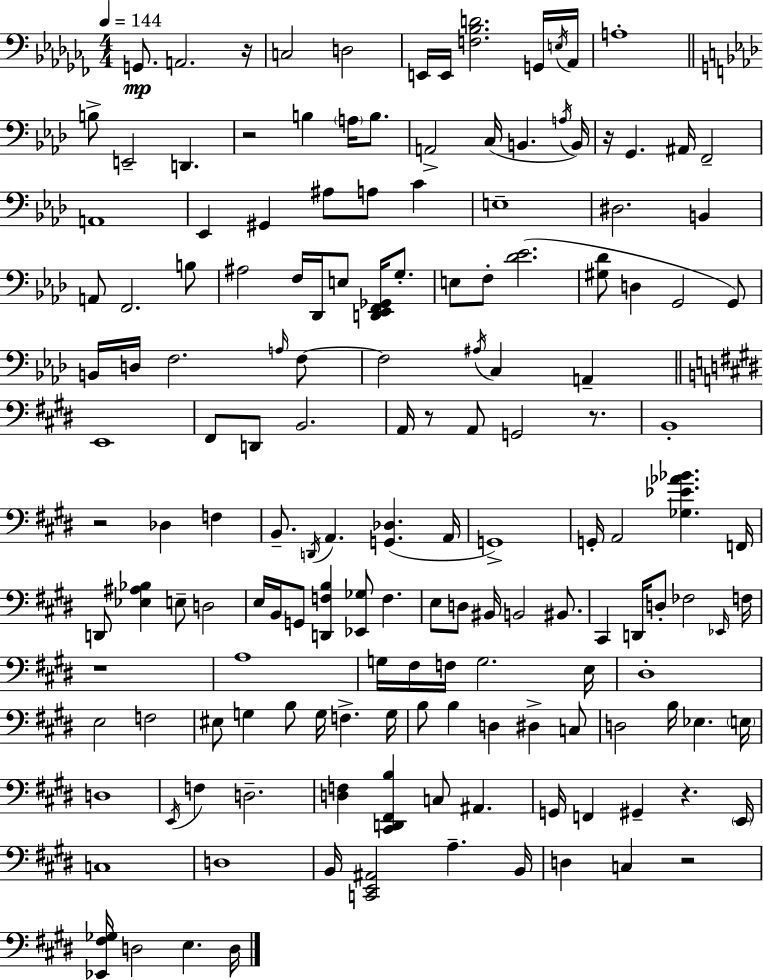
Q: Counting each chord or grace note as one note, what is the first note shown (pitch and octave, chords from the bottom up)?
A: G2